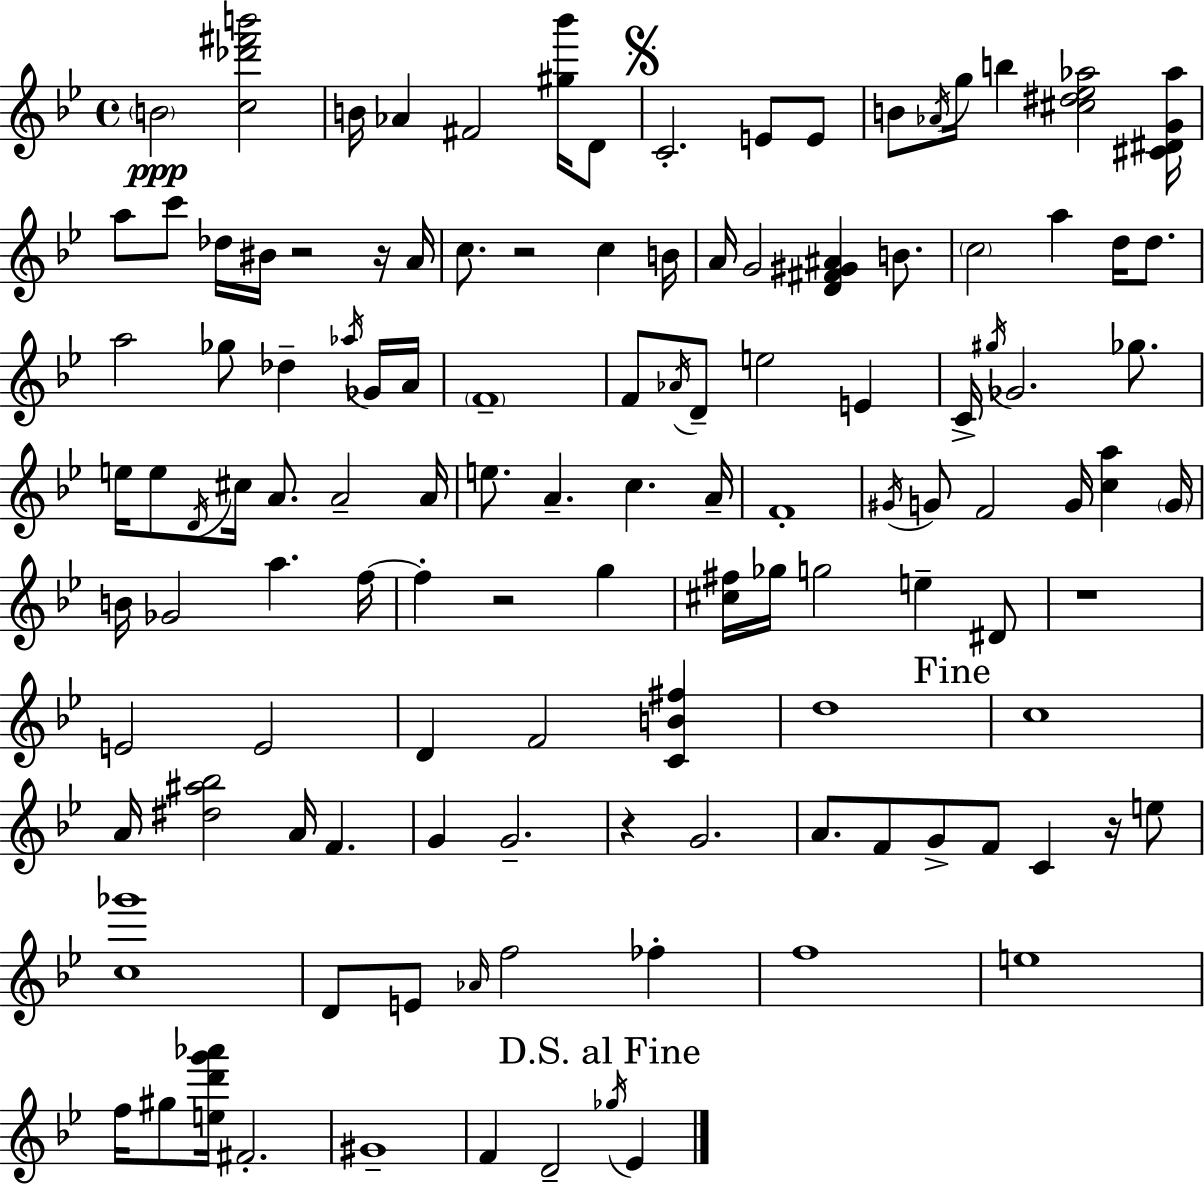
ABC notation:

X:1
T:
M:C
L:1/8
K:Gm
!ppp!=B4 [c_d'^f'=b']4 | =B/2 _A2 ^F4 [^g_b']/2 D !segno!| .C6 =E =E | =B {/_A/2} g/2 =b2 [^c^de_a]4 [^C^DG_a]/2 |
a c' _d/2 ^B/2 z4 z/2 A/2 | c3/2 z4 c2 =B/2 | A/2 G4 [D^F^G^A]2 =B3/2 | c4 a2 d/2 d3/2 |
a4 _g !tenuto!_d2 {/_a/2} _G/2 =A/2 | !tenuto!F8 | F {/_A/2} !tenuto!D =e4 =E2 | !accent!C/2 {/^g/2} _G6 _g3/2 |
=e/2 =e {/D/2} ^c/2 A3/2 !tenuto!A4 A/2 | =e3/2 !tenuto!A3 c3 !tenuto!A/2 | .F8 | {/^G/2} =G F4 =G/2 [ca]2 =G/2 |
=B/2 _G4 a3 f/2- | .f2 z4 g2 | [^c^f]/2 _g/2 =g4 !tenuto!=e2 ^D | z8 |
=E4 =E4 | D2 F4 [C=B^f]2 | d8 "^Fine"| c8 |
A/2 [^d^ab]4 =A/2 F3 | G2 !tenuto!G6 | z2 G6 | A3/2 F !accent!G F C2 z/2 =e |
[c_g']8 | D =E {_A/2} f4 ._f2 | f8 | =e8 |
f/2 ^g [=ed'=g'_a']/2 .^F6 | !tenuto!^G8 | F2 !tenuto!D4 {/_g/2} E2 "^D.S. al Fine"|]